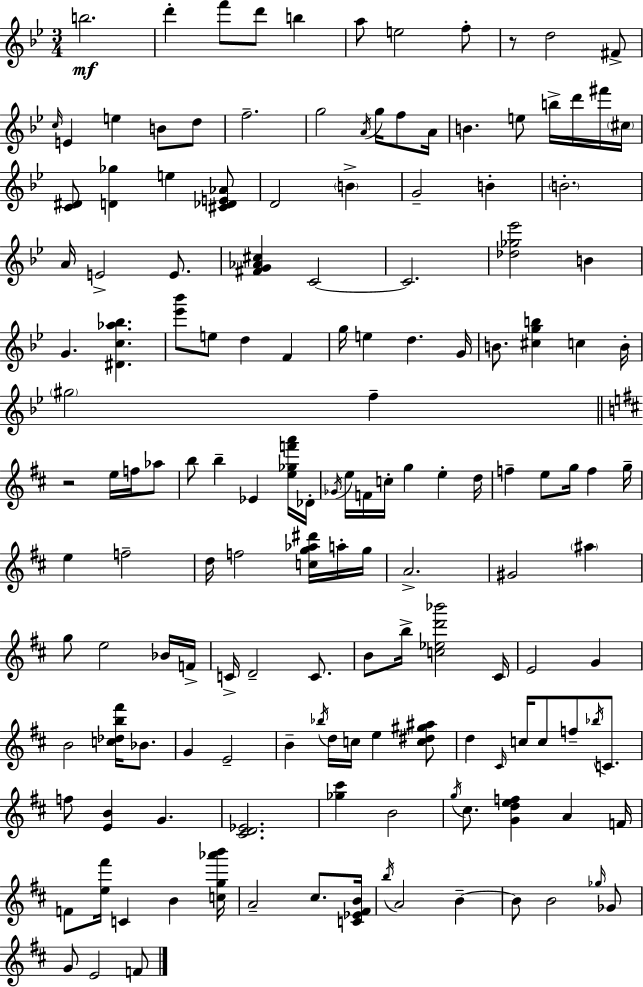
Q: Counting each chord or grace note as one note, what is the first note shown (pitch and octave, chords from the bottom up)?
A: B5